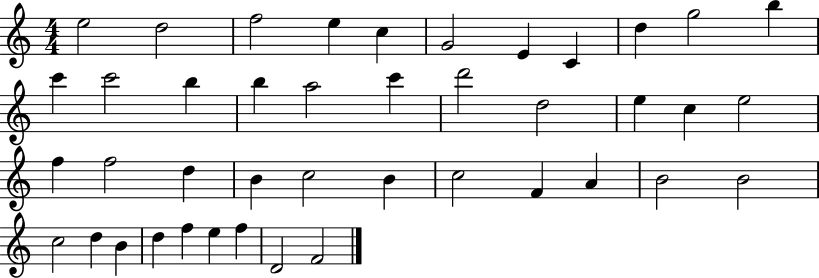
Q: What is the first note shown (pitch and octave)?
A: E5